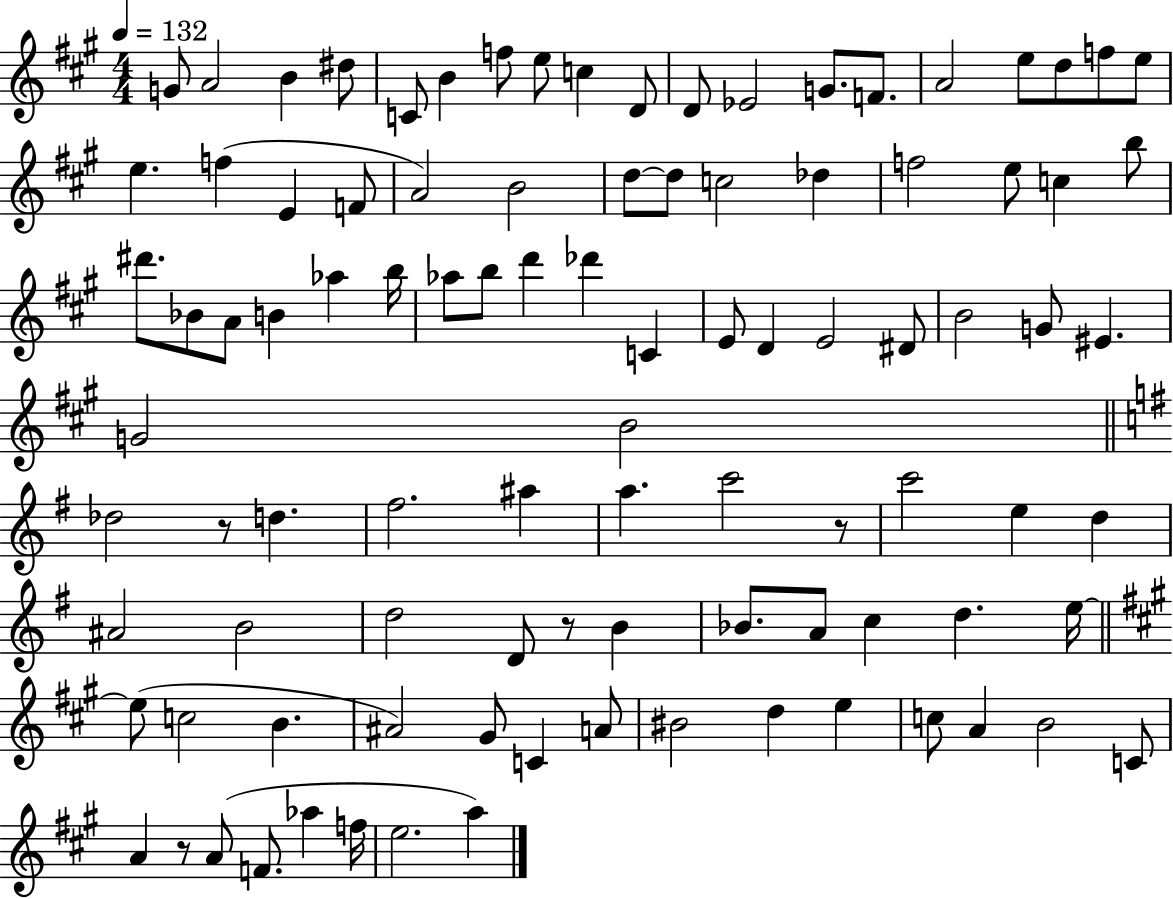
{
  \clef treble
  \numericTimeSignature
  \time 4/4
  \key a \major
  \tempo 4 = 132
  g'8 a'2 b'4 dis''8 | c'8 b'4 f''8 e''8 c''4 d'8 | d'8 ees'2 g'8. f'8. | a'2 e''8 d''8 f''8 e''8 | \break e''4. f''4( e'4 f'8 | a'2) b'2 | d''8~ d''8 c''2 des''4 | f''2 e''8 c''4 b''8 | \break dis'''8. bes'8 a'8 b'4 aes''4 b''16 | aes''8 b''8 d'''4 des'''4 c'4 | e'8 d'4 e'2 dis'8 | b'2 g'8 eis'4. | \break g'2 b'2 | \bar "||" \break \key g \major des''2 r8 d''4. | fis''2. ais''4 | a''4. c'''2 r8 | c'''2 e''4 d''4 | \break ais'2 b'2 | d''2 d'8 r8 b'4 | bes'8. a'8 c''4 d''4. e''16~ | \bar "||" \break \key a \major e''8( c''2 b'4. | ais'2) gis'8 c'4 a'8 | bis'2 d''4 e''4 | c''8 a'4 b'2 c'8 | \break a'4 r8 a'8( f'8. aes''4 f''16 | e''2. a''4) | \bar "|."
}